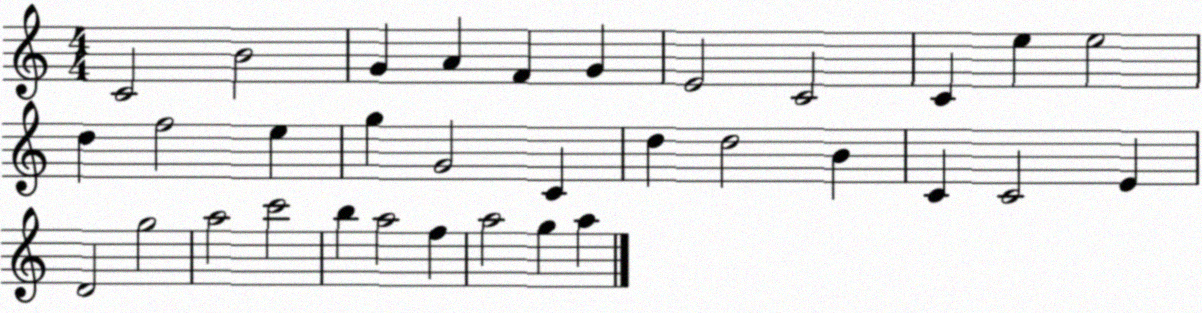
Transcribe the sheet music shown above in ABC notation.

X:1
T:
M:4/4
L:1/8
K:C
C4 B4 | G2 A2 F2 G2 | E4 C4 | C2 e2 e4 |
d2 f4 e2 | g2 G4 C2 | d2 d4 B2 | C2 C4 E2 |
D4 g4 | a4 c'4 | b2 a4 f2 | a4 g2 a2 |]